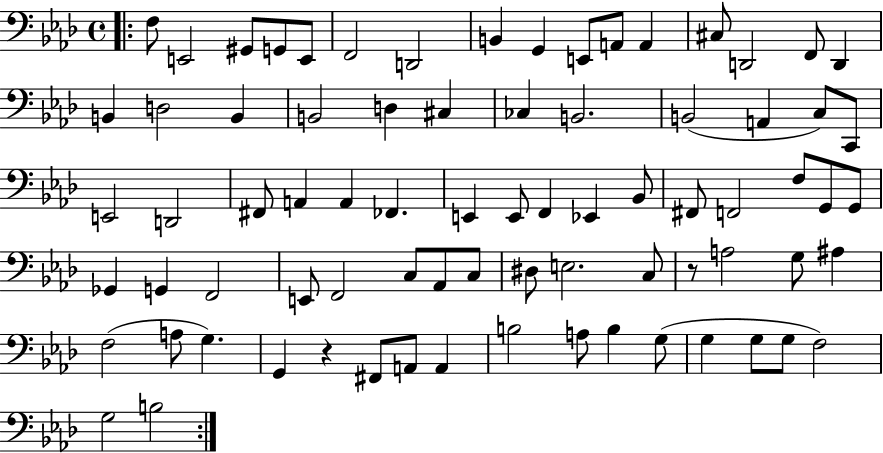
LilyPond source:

{
  \clef bass
  \time 4/4
  \defaultTimeSignature
  \key aes \major
  \repeat volta 2 { \bar ".|:" f8 e,2 gis,8 g,8 e,8 | f,2 d,2 | b,4 g,4 e,8 a,8 a,4 | cis8 d,2 f,8 d,4 | \break b,4 d2 b,4 | b,2 d4 cis4 | ces4 b,2. | b,2( a,4 c8) c,8 | \break e,2 d,2 | fis,8 a,4 a,4 fes,4. | e,4 e,8 f,4 ees,4 bes,8 | fis,8 f,2 f8 g,8 g,8 | \break ges,4 g,4 f,2 | e,8 f,2 c8 aes,8 c8 | dis8 e2. c8 | r8 a2 g8 ais4 | \break f2( a8 g4.) | g,4 r4 fis,8 a,8 a,4 | b2 a8 b4 g8( | g4 g8 g8 f2) | \break g2 b2 | }
}